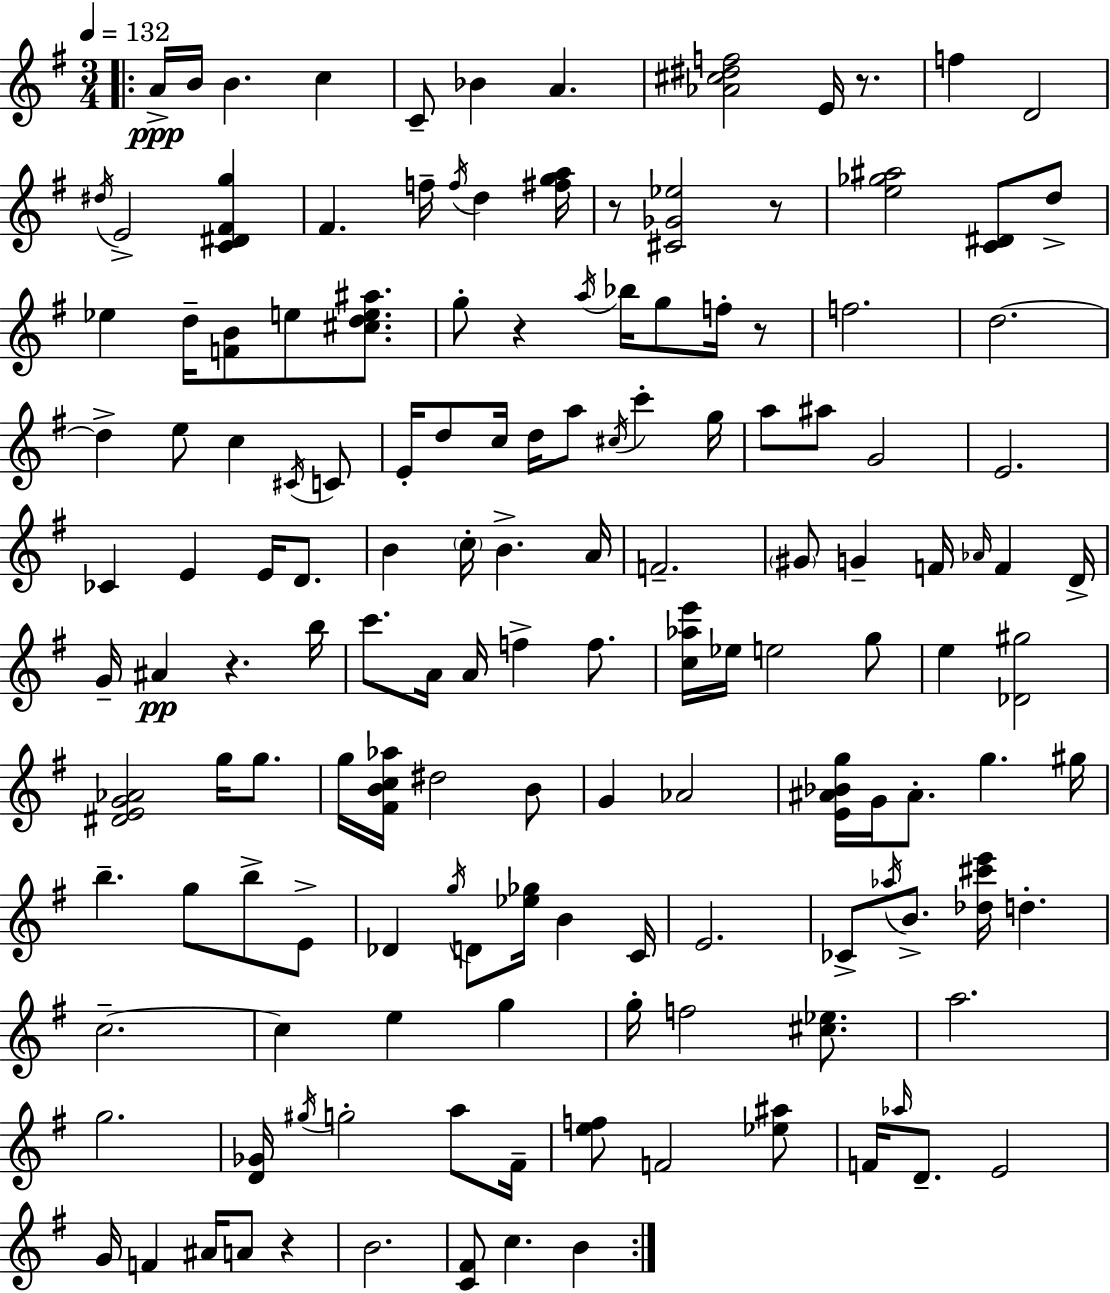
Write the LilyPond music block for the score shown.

{
  \clef treble
  \numericTimeSignature
  \time 3/4
  \key g \major
  \tempo 4 = 132
  \repeat volta 2 { \bar ".|:" a'16->\ppp b'16 b'4. c''4 | c'8-- bes'4 a'4. | <aes' cis'' dis'' f''>2 e'16 r8. | f''4 d'2 | \break \acciaccatura { dis''16 } e'2-> <c' dis' fis' g''>4 | fis'4. f''16-- \acciaccatura { f''16 } d''4 <fis'' g'' a''>16 | r8 <cis' ges' ees''>2 r8 | <e'' ges'' ais''>2 <c' dis'>8 d''8-> | \break ees''4 d''16-- <f' b'>8 e''8 <cis'' d'' e'' ais''>8. | g''8-. r4 \acciaccatura { a''16 } bes''16 g''8 f''16-. r8 | f''2. | d''2.~ | \break d''4-> e''8 c''4 \acciaccatura { cis'16 } c'8 | e'16-. d''8 c''16 d''16 a''8 \acciaccatura { cis''16 } c'''4-. g''16 | a''8 ais''8 g'2 | e'2. | \break ces'4 e'4 e'16 d'8. | b'4 \parenthesize c''16-. b'4.-> a'16 | f'2.-- | \parenthesize gis'8 g'4-- f'16 \grace { aes'16 } f'4 d'16-> | \break g'16-- ais'4\pp r4. b''16 | c'''8. a'16 a'16 f''4-> f''8. | <c'' aes'' e'''>16 ees''16 e''2 g''8 | e''4 <des' gis''>2 | \break <dis' e' g' aes'>2 g''16 g''8. | g''16 <fis' b' c'' aes''>16 dis''2 b'8 | g'4 aes'2 | <e' ais' bes' g''>16 g'16 ais'8.-. g''4. gis''16 | \break b''4.-- g''8 b''8-> e'8-> | des'4 \acciaccatura { g''16 } d'8 <ees'' ges''>16 b'4 c'16 | e'2. | ces'8-> \acciaccatura { aes''16 } b'8.-> <des'' cis''' e'''>16 d''4.-. | \break c''2.--~ | c''4 e''4 g''4 | g''16-. f''2 <cis'' ees''>8. | a''2. | \break g''2. | <d' ges'>16 \acciaccatura { gis''16 } g''2-. a''8 fis'16-- | <e'' f''>8 f'2 <ees'' ais''>8 | f'16 \grace { aes''16 } d'8.-- e'2 | \break g'16 f'4 ais'16 a'8 r4 | b'2. | <c' fis'>8 c''4. b'4 | }
}